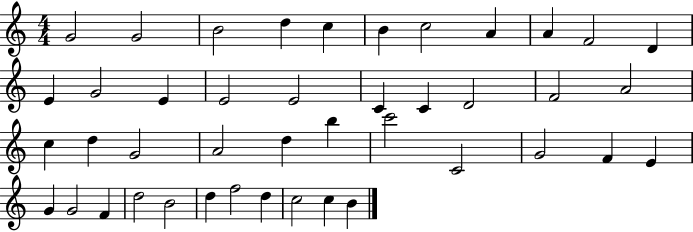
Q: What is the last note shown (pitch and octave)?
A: B4